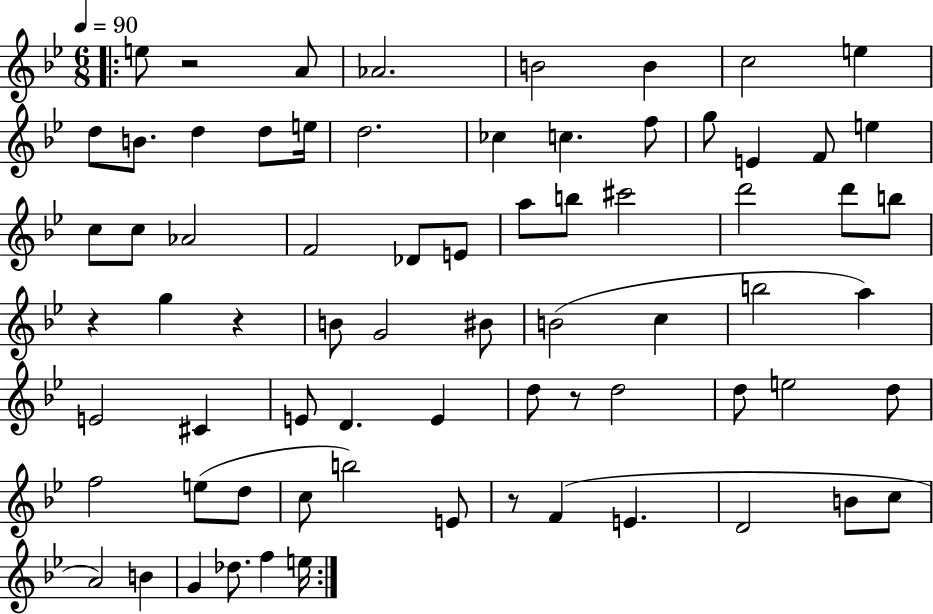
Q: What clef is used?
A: treble